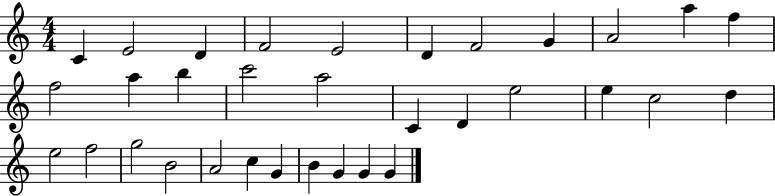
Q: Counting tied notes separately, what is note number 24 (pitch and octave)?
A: F5